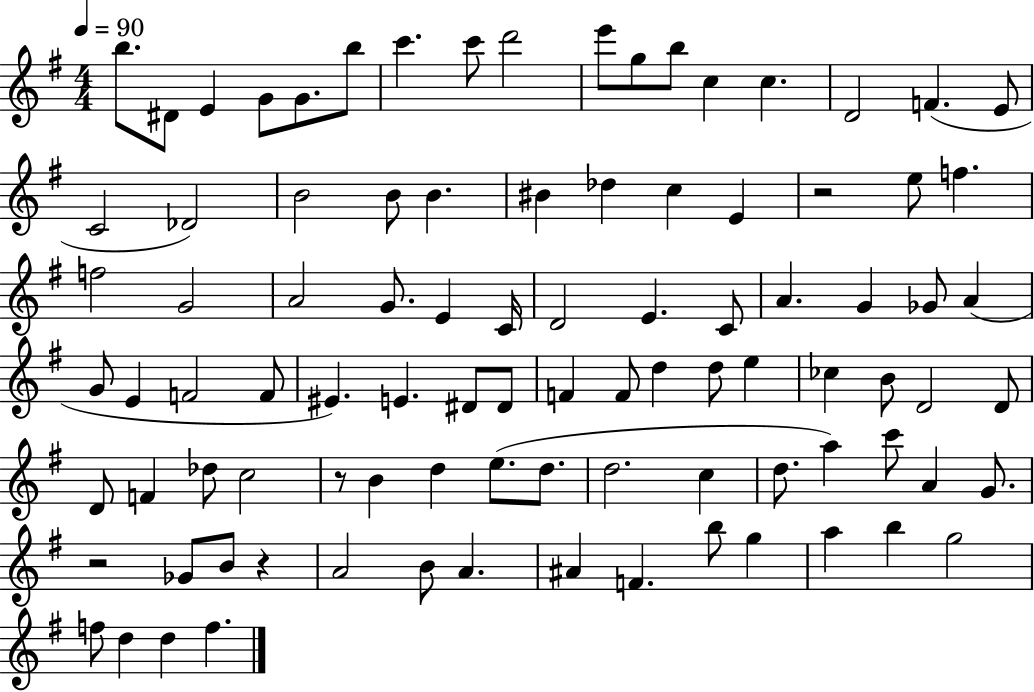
{
  \clef treble
  \numericTimeSignature
  \time 4/4
  \key g \major
  \tempo 4 = 90
  b''8. dis'8 e'4 g'8 g'8. b''8 | c'''4. c'''8 d'''2 | e'''8 g''8 b''8 c''4 c''4. | d'2 f'4.( e'8 | \break c'2 des'2) | b'2 b'8 b'4. | bis'4 des''4 c''4 e'4 | r2 e''8 f''4. | \break f''2 g'2 | a'2 g'8. e'4 c'16 | d'2 e'4. c'8 | a'4. g'4 ges'8 a'4( | \break g'8 e'4 f'2 f'8 | eis'4.) e'4. dis'8 dis'8 | f'4 f'8 d''4 d''8 e''4 | ces''4 b'8 d'2 d'8 | \break d'8 f'4 des''8 c''2 | r8 b'4 d''4 e''8.( d''8. | d''2. c''4 | d''8. a''4) c'''8 a'4 g'8. | \break r2 ges'8 b'8 r4 | a'2 b'8 a'4. | ais'4 f'4. b''8 g''4 | a''4 b''4 g''2 | \break f''8 d''4 d''4 f''4. | \bar "|."
}